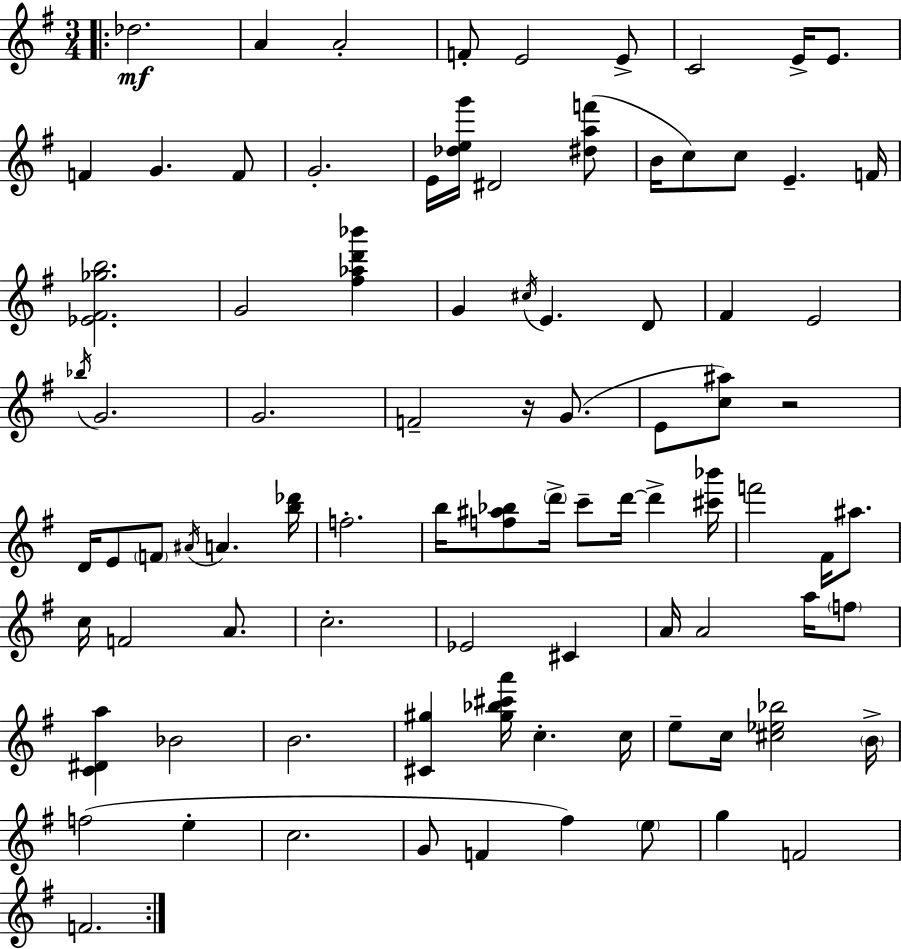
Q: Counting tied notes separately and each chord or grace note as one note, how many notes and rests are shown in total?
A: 88